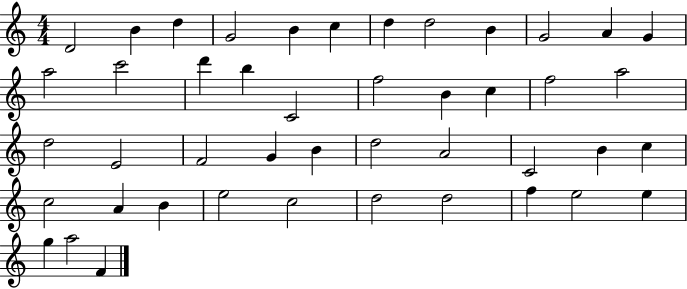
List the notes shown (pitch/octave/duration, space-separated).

D4/h B4/q D5/q G4/h B4/q C5/q D5/q D5/h B4/q G4/h A4/q G4/q A5/h C6/h D6/q B5/q C4/h F5/h B4/q C5/q F5/h A5/h D5/h E4/h F4/h G4/q B4/q D5/h A4/h C4/h B4/q C5/q C5/h A4/q B4/q E5/h C5/h D5/h D5/h F5/q E5/h E5/q G5/q A5/h F4/q